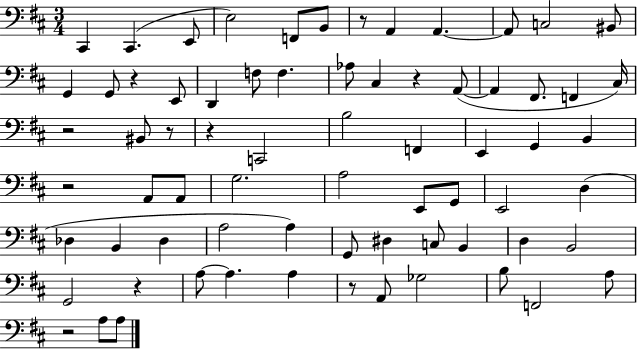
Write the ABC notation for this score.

X:1
T:
M:3/4
L:1/8
K:D clef=bass
C,,2 (C,,3 E,, | E,4) =F,, B,, | z A,,2 A,,3- | A,, =C,4 ^B,, |
G,,2 G,, z2 E,, | D,,2 =F, =F,3 | _A, C,2 z2 (=A,,- | A,,2 F,,3/2 =F,,2 C,/2) |
z4 ^B,, z | z2 =C,,4 | B,4 =F,,2 | E,,2 G,,2 B,,2 |
z4 A,, A,, | G,6 | A,4 E,, G,, | E,,4 (D,2 |
_D,2 B,,2 _D,2 | A,4 A,2) | G,, ^D,2 =C, B,,2 | D,2 B,,4 |
G,,4 z2 | A,- A,3 A,2 | z A,, _G,4 | B, =F,,4 A, |
z4 A, A, |]